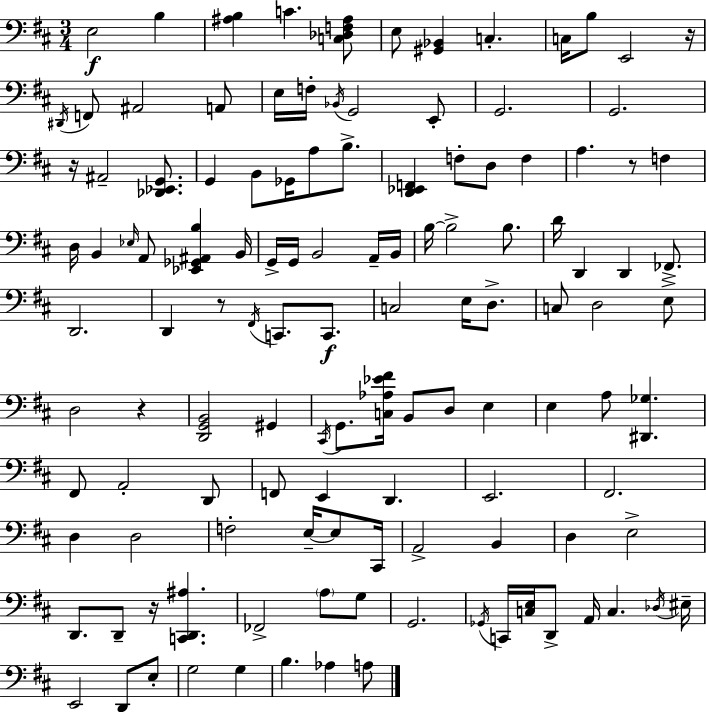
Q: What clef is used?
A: bass